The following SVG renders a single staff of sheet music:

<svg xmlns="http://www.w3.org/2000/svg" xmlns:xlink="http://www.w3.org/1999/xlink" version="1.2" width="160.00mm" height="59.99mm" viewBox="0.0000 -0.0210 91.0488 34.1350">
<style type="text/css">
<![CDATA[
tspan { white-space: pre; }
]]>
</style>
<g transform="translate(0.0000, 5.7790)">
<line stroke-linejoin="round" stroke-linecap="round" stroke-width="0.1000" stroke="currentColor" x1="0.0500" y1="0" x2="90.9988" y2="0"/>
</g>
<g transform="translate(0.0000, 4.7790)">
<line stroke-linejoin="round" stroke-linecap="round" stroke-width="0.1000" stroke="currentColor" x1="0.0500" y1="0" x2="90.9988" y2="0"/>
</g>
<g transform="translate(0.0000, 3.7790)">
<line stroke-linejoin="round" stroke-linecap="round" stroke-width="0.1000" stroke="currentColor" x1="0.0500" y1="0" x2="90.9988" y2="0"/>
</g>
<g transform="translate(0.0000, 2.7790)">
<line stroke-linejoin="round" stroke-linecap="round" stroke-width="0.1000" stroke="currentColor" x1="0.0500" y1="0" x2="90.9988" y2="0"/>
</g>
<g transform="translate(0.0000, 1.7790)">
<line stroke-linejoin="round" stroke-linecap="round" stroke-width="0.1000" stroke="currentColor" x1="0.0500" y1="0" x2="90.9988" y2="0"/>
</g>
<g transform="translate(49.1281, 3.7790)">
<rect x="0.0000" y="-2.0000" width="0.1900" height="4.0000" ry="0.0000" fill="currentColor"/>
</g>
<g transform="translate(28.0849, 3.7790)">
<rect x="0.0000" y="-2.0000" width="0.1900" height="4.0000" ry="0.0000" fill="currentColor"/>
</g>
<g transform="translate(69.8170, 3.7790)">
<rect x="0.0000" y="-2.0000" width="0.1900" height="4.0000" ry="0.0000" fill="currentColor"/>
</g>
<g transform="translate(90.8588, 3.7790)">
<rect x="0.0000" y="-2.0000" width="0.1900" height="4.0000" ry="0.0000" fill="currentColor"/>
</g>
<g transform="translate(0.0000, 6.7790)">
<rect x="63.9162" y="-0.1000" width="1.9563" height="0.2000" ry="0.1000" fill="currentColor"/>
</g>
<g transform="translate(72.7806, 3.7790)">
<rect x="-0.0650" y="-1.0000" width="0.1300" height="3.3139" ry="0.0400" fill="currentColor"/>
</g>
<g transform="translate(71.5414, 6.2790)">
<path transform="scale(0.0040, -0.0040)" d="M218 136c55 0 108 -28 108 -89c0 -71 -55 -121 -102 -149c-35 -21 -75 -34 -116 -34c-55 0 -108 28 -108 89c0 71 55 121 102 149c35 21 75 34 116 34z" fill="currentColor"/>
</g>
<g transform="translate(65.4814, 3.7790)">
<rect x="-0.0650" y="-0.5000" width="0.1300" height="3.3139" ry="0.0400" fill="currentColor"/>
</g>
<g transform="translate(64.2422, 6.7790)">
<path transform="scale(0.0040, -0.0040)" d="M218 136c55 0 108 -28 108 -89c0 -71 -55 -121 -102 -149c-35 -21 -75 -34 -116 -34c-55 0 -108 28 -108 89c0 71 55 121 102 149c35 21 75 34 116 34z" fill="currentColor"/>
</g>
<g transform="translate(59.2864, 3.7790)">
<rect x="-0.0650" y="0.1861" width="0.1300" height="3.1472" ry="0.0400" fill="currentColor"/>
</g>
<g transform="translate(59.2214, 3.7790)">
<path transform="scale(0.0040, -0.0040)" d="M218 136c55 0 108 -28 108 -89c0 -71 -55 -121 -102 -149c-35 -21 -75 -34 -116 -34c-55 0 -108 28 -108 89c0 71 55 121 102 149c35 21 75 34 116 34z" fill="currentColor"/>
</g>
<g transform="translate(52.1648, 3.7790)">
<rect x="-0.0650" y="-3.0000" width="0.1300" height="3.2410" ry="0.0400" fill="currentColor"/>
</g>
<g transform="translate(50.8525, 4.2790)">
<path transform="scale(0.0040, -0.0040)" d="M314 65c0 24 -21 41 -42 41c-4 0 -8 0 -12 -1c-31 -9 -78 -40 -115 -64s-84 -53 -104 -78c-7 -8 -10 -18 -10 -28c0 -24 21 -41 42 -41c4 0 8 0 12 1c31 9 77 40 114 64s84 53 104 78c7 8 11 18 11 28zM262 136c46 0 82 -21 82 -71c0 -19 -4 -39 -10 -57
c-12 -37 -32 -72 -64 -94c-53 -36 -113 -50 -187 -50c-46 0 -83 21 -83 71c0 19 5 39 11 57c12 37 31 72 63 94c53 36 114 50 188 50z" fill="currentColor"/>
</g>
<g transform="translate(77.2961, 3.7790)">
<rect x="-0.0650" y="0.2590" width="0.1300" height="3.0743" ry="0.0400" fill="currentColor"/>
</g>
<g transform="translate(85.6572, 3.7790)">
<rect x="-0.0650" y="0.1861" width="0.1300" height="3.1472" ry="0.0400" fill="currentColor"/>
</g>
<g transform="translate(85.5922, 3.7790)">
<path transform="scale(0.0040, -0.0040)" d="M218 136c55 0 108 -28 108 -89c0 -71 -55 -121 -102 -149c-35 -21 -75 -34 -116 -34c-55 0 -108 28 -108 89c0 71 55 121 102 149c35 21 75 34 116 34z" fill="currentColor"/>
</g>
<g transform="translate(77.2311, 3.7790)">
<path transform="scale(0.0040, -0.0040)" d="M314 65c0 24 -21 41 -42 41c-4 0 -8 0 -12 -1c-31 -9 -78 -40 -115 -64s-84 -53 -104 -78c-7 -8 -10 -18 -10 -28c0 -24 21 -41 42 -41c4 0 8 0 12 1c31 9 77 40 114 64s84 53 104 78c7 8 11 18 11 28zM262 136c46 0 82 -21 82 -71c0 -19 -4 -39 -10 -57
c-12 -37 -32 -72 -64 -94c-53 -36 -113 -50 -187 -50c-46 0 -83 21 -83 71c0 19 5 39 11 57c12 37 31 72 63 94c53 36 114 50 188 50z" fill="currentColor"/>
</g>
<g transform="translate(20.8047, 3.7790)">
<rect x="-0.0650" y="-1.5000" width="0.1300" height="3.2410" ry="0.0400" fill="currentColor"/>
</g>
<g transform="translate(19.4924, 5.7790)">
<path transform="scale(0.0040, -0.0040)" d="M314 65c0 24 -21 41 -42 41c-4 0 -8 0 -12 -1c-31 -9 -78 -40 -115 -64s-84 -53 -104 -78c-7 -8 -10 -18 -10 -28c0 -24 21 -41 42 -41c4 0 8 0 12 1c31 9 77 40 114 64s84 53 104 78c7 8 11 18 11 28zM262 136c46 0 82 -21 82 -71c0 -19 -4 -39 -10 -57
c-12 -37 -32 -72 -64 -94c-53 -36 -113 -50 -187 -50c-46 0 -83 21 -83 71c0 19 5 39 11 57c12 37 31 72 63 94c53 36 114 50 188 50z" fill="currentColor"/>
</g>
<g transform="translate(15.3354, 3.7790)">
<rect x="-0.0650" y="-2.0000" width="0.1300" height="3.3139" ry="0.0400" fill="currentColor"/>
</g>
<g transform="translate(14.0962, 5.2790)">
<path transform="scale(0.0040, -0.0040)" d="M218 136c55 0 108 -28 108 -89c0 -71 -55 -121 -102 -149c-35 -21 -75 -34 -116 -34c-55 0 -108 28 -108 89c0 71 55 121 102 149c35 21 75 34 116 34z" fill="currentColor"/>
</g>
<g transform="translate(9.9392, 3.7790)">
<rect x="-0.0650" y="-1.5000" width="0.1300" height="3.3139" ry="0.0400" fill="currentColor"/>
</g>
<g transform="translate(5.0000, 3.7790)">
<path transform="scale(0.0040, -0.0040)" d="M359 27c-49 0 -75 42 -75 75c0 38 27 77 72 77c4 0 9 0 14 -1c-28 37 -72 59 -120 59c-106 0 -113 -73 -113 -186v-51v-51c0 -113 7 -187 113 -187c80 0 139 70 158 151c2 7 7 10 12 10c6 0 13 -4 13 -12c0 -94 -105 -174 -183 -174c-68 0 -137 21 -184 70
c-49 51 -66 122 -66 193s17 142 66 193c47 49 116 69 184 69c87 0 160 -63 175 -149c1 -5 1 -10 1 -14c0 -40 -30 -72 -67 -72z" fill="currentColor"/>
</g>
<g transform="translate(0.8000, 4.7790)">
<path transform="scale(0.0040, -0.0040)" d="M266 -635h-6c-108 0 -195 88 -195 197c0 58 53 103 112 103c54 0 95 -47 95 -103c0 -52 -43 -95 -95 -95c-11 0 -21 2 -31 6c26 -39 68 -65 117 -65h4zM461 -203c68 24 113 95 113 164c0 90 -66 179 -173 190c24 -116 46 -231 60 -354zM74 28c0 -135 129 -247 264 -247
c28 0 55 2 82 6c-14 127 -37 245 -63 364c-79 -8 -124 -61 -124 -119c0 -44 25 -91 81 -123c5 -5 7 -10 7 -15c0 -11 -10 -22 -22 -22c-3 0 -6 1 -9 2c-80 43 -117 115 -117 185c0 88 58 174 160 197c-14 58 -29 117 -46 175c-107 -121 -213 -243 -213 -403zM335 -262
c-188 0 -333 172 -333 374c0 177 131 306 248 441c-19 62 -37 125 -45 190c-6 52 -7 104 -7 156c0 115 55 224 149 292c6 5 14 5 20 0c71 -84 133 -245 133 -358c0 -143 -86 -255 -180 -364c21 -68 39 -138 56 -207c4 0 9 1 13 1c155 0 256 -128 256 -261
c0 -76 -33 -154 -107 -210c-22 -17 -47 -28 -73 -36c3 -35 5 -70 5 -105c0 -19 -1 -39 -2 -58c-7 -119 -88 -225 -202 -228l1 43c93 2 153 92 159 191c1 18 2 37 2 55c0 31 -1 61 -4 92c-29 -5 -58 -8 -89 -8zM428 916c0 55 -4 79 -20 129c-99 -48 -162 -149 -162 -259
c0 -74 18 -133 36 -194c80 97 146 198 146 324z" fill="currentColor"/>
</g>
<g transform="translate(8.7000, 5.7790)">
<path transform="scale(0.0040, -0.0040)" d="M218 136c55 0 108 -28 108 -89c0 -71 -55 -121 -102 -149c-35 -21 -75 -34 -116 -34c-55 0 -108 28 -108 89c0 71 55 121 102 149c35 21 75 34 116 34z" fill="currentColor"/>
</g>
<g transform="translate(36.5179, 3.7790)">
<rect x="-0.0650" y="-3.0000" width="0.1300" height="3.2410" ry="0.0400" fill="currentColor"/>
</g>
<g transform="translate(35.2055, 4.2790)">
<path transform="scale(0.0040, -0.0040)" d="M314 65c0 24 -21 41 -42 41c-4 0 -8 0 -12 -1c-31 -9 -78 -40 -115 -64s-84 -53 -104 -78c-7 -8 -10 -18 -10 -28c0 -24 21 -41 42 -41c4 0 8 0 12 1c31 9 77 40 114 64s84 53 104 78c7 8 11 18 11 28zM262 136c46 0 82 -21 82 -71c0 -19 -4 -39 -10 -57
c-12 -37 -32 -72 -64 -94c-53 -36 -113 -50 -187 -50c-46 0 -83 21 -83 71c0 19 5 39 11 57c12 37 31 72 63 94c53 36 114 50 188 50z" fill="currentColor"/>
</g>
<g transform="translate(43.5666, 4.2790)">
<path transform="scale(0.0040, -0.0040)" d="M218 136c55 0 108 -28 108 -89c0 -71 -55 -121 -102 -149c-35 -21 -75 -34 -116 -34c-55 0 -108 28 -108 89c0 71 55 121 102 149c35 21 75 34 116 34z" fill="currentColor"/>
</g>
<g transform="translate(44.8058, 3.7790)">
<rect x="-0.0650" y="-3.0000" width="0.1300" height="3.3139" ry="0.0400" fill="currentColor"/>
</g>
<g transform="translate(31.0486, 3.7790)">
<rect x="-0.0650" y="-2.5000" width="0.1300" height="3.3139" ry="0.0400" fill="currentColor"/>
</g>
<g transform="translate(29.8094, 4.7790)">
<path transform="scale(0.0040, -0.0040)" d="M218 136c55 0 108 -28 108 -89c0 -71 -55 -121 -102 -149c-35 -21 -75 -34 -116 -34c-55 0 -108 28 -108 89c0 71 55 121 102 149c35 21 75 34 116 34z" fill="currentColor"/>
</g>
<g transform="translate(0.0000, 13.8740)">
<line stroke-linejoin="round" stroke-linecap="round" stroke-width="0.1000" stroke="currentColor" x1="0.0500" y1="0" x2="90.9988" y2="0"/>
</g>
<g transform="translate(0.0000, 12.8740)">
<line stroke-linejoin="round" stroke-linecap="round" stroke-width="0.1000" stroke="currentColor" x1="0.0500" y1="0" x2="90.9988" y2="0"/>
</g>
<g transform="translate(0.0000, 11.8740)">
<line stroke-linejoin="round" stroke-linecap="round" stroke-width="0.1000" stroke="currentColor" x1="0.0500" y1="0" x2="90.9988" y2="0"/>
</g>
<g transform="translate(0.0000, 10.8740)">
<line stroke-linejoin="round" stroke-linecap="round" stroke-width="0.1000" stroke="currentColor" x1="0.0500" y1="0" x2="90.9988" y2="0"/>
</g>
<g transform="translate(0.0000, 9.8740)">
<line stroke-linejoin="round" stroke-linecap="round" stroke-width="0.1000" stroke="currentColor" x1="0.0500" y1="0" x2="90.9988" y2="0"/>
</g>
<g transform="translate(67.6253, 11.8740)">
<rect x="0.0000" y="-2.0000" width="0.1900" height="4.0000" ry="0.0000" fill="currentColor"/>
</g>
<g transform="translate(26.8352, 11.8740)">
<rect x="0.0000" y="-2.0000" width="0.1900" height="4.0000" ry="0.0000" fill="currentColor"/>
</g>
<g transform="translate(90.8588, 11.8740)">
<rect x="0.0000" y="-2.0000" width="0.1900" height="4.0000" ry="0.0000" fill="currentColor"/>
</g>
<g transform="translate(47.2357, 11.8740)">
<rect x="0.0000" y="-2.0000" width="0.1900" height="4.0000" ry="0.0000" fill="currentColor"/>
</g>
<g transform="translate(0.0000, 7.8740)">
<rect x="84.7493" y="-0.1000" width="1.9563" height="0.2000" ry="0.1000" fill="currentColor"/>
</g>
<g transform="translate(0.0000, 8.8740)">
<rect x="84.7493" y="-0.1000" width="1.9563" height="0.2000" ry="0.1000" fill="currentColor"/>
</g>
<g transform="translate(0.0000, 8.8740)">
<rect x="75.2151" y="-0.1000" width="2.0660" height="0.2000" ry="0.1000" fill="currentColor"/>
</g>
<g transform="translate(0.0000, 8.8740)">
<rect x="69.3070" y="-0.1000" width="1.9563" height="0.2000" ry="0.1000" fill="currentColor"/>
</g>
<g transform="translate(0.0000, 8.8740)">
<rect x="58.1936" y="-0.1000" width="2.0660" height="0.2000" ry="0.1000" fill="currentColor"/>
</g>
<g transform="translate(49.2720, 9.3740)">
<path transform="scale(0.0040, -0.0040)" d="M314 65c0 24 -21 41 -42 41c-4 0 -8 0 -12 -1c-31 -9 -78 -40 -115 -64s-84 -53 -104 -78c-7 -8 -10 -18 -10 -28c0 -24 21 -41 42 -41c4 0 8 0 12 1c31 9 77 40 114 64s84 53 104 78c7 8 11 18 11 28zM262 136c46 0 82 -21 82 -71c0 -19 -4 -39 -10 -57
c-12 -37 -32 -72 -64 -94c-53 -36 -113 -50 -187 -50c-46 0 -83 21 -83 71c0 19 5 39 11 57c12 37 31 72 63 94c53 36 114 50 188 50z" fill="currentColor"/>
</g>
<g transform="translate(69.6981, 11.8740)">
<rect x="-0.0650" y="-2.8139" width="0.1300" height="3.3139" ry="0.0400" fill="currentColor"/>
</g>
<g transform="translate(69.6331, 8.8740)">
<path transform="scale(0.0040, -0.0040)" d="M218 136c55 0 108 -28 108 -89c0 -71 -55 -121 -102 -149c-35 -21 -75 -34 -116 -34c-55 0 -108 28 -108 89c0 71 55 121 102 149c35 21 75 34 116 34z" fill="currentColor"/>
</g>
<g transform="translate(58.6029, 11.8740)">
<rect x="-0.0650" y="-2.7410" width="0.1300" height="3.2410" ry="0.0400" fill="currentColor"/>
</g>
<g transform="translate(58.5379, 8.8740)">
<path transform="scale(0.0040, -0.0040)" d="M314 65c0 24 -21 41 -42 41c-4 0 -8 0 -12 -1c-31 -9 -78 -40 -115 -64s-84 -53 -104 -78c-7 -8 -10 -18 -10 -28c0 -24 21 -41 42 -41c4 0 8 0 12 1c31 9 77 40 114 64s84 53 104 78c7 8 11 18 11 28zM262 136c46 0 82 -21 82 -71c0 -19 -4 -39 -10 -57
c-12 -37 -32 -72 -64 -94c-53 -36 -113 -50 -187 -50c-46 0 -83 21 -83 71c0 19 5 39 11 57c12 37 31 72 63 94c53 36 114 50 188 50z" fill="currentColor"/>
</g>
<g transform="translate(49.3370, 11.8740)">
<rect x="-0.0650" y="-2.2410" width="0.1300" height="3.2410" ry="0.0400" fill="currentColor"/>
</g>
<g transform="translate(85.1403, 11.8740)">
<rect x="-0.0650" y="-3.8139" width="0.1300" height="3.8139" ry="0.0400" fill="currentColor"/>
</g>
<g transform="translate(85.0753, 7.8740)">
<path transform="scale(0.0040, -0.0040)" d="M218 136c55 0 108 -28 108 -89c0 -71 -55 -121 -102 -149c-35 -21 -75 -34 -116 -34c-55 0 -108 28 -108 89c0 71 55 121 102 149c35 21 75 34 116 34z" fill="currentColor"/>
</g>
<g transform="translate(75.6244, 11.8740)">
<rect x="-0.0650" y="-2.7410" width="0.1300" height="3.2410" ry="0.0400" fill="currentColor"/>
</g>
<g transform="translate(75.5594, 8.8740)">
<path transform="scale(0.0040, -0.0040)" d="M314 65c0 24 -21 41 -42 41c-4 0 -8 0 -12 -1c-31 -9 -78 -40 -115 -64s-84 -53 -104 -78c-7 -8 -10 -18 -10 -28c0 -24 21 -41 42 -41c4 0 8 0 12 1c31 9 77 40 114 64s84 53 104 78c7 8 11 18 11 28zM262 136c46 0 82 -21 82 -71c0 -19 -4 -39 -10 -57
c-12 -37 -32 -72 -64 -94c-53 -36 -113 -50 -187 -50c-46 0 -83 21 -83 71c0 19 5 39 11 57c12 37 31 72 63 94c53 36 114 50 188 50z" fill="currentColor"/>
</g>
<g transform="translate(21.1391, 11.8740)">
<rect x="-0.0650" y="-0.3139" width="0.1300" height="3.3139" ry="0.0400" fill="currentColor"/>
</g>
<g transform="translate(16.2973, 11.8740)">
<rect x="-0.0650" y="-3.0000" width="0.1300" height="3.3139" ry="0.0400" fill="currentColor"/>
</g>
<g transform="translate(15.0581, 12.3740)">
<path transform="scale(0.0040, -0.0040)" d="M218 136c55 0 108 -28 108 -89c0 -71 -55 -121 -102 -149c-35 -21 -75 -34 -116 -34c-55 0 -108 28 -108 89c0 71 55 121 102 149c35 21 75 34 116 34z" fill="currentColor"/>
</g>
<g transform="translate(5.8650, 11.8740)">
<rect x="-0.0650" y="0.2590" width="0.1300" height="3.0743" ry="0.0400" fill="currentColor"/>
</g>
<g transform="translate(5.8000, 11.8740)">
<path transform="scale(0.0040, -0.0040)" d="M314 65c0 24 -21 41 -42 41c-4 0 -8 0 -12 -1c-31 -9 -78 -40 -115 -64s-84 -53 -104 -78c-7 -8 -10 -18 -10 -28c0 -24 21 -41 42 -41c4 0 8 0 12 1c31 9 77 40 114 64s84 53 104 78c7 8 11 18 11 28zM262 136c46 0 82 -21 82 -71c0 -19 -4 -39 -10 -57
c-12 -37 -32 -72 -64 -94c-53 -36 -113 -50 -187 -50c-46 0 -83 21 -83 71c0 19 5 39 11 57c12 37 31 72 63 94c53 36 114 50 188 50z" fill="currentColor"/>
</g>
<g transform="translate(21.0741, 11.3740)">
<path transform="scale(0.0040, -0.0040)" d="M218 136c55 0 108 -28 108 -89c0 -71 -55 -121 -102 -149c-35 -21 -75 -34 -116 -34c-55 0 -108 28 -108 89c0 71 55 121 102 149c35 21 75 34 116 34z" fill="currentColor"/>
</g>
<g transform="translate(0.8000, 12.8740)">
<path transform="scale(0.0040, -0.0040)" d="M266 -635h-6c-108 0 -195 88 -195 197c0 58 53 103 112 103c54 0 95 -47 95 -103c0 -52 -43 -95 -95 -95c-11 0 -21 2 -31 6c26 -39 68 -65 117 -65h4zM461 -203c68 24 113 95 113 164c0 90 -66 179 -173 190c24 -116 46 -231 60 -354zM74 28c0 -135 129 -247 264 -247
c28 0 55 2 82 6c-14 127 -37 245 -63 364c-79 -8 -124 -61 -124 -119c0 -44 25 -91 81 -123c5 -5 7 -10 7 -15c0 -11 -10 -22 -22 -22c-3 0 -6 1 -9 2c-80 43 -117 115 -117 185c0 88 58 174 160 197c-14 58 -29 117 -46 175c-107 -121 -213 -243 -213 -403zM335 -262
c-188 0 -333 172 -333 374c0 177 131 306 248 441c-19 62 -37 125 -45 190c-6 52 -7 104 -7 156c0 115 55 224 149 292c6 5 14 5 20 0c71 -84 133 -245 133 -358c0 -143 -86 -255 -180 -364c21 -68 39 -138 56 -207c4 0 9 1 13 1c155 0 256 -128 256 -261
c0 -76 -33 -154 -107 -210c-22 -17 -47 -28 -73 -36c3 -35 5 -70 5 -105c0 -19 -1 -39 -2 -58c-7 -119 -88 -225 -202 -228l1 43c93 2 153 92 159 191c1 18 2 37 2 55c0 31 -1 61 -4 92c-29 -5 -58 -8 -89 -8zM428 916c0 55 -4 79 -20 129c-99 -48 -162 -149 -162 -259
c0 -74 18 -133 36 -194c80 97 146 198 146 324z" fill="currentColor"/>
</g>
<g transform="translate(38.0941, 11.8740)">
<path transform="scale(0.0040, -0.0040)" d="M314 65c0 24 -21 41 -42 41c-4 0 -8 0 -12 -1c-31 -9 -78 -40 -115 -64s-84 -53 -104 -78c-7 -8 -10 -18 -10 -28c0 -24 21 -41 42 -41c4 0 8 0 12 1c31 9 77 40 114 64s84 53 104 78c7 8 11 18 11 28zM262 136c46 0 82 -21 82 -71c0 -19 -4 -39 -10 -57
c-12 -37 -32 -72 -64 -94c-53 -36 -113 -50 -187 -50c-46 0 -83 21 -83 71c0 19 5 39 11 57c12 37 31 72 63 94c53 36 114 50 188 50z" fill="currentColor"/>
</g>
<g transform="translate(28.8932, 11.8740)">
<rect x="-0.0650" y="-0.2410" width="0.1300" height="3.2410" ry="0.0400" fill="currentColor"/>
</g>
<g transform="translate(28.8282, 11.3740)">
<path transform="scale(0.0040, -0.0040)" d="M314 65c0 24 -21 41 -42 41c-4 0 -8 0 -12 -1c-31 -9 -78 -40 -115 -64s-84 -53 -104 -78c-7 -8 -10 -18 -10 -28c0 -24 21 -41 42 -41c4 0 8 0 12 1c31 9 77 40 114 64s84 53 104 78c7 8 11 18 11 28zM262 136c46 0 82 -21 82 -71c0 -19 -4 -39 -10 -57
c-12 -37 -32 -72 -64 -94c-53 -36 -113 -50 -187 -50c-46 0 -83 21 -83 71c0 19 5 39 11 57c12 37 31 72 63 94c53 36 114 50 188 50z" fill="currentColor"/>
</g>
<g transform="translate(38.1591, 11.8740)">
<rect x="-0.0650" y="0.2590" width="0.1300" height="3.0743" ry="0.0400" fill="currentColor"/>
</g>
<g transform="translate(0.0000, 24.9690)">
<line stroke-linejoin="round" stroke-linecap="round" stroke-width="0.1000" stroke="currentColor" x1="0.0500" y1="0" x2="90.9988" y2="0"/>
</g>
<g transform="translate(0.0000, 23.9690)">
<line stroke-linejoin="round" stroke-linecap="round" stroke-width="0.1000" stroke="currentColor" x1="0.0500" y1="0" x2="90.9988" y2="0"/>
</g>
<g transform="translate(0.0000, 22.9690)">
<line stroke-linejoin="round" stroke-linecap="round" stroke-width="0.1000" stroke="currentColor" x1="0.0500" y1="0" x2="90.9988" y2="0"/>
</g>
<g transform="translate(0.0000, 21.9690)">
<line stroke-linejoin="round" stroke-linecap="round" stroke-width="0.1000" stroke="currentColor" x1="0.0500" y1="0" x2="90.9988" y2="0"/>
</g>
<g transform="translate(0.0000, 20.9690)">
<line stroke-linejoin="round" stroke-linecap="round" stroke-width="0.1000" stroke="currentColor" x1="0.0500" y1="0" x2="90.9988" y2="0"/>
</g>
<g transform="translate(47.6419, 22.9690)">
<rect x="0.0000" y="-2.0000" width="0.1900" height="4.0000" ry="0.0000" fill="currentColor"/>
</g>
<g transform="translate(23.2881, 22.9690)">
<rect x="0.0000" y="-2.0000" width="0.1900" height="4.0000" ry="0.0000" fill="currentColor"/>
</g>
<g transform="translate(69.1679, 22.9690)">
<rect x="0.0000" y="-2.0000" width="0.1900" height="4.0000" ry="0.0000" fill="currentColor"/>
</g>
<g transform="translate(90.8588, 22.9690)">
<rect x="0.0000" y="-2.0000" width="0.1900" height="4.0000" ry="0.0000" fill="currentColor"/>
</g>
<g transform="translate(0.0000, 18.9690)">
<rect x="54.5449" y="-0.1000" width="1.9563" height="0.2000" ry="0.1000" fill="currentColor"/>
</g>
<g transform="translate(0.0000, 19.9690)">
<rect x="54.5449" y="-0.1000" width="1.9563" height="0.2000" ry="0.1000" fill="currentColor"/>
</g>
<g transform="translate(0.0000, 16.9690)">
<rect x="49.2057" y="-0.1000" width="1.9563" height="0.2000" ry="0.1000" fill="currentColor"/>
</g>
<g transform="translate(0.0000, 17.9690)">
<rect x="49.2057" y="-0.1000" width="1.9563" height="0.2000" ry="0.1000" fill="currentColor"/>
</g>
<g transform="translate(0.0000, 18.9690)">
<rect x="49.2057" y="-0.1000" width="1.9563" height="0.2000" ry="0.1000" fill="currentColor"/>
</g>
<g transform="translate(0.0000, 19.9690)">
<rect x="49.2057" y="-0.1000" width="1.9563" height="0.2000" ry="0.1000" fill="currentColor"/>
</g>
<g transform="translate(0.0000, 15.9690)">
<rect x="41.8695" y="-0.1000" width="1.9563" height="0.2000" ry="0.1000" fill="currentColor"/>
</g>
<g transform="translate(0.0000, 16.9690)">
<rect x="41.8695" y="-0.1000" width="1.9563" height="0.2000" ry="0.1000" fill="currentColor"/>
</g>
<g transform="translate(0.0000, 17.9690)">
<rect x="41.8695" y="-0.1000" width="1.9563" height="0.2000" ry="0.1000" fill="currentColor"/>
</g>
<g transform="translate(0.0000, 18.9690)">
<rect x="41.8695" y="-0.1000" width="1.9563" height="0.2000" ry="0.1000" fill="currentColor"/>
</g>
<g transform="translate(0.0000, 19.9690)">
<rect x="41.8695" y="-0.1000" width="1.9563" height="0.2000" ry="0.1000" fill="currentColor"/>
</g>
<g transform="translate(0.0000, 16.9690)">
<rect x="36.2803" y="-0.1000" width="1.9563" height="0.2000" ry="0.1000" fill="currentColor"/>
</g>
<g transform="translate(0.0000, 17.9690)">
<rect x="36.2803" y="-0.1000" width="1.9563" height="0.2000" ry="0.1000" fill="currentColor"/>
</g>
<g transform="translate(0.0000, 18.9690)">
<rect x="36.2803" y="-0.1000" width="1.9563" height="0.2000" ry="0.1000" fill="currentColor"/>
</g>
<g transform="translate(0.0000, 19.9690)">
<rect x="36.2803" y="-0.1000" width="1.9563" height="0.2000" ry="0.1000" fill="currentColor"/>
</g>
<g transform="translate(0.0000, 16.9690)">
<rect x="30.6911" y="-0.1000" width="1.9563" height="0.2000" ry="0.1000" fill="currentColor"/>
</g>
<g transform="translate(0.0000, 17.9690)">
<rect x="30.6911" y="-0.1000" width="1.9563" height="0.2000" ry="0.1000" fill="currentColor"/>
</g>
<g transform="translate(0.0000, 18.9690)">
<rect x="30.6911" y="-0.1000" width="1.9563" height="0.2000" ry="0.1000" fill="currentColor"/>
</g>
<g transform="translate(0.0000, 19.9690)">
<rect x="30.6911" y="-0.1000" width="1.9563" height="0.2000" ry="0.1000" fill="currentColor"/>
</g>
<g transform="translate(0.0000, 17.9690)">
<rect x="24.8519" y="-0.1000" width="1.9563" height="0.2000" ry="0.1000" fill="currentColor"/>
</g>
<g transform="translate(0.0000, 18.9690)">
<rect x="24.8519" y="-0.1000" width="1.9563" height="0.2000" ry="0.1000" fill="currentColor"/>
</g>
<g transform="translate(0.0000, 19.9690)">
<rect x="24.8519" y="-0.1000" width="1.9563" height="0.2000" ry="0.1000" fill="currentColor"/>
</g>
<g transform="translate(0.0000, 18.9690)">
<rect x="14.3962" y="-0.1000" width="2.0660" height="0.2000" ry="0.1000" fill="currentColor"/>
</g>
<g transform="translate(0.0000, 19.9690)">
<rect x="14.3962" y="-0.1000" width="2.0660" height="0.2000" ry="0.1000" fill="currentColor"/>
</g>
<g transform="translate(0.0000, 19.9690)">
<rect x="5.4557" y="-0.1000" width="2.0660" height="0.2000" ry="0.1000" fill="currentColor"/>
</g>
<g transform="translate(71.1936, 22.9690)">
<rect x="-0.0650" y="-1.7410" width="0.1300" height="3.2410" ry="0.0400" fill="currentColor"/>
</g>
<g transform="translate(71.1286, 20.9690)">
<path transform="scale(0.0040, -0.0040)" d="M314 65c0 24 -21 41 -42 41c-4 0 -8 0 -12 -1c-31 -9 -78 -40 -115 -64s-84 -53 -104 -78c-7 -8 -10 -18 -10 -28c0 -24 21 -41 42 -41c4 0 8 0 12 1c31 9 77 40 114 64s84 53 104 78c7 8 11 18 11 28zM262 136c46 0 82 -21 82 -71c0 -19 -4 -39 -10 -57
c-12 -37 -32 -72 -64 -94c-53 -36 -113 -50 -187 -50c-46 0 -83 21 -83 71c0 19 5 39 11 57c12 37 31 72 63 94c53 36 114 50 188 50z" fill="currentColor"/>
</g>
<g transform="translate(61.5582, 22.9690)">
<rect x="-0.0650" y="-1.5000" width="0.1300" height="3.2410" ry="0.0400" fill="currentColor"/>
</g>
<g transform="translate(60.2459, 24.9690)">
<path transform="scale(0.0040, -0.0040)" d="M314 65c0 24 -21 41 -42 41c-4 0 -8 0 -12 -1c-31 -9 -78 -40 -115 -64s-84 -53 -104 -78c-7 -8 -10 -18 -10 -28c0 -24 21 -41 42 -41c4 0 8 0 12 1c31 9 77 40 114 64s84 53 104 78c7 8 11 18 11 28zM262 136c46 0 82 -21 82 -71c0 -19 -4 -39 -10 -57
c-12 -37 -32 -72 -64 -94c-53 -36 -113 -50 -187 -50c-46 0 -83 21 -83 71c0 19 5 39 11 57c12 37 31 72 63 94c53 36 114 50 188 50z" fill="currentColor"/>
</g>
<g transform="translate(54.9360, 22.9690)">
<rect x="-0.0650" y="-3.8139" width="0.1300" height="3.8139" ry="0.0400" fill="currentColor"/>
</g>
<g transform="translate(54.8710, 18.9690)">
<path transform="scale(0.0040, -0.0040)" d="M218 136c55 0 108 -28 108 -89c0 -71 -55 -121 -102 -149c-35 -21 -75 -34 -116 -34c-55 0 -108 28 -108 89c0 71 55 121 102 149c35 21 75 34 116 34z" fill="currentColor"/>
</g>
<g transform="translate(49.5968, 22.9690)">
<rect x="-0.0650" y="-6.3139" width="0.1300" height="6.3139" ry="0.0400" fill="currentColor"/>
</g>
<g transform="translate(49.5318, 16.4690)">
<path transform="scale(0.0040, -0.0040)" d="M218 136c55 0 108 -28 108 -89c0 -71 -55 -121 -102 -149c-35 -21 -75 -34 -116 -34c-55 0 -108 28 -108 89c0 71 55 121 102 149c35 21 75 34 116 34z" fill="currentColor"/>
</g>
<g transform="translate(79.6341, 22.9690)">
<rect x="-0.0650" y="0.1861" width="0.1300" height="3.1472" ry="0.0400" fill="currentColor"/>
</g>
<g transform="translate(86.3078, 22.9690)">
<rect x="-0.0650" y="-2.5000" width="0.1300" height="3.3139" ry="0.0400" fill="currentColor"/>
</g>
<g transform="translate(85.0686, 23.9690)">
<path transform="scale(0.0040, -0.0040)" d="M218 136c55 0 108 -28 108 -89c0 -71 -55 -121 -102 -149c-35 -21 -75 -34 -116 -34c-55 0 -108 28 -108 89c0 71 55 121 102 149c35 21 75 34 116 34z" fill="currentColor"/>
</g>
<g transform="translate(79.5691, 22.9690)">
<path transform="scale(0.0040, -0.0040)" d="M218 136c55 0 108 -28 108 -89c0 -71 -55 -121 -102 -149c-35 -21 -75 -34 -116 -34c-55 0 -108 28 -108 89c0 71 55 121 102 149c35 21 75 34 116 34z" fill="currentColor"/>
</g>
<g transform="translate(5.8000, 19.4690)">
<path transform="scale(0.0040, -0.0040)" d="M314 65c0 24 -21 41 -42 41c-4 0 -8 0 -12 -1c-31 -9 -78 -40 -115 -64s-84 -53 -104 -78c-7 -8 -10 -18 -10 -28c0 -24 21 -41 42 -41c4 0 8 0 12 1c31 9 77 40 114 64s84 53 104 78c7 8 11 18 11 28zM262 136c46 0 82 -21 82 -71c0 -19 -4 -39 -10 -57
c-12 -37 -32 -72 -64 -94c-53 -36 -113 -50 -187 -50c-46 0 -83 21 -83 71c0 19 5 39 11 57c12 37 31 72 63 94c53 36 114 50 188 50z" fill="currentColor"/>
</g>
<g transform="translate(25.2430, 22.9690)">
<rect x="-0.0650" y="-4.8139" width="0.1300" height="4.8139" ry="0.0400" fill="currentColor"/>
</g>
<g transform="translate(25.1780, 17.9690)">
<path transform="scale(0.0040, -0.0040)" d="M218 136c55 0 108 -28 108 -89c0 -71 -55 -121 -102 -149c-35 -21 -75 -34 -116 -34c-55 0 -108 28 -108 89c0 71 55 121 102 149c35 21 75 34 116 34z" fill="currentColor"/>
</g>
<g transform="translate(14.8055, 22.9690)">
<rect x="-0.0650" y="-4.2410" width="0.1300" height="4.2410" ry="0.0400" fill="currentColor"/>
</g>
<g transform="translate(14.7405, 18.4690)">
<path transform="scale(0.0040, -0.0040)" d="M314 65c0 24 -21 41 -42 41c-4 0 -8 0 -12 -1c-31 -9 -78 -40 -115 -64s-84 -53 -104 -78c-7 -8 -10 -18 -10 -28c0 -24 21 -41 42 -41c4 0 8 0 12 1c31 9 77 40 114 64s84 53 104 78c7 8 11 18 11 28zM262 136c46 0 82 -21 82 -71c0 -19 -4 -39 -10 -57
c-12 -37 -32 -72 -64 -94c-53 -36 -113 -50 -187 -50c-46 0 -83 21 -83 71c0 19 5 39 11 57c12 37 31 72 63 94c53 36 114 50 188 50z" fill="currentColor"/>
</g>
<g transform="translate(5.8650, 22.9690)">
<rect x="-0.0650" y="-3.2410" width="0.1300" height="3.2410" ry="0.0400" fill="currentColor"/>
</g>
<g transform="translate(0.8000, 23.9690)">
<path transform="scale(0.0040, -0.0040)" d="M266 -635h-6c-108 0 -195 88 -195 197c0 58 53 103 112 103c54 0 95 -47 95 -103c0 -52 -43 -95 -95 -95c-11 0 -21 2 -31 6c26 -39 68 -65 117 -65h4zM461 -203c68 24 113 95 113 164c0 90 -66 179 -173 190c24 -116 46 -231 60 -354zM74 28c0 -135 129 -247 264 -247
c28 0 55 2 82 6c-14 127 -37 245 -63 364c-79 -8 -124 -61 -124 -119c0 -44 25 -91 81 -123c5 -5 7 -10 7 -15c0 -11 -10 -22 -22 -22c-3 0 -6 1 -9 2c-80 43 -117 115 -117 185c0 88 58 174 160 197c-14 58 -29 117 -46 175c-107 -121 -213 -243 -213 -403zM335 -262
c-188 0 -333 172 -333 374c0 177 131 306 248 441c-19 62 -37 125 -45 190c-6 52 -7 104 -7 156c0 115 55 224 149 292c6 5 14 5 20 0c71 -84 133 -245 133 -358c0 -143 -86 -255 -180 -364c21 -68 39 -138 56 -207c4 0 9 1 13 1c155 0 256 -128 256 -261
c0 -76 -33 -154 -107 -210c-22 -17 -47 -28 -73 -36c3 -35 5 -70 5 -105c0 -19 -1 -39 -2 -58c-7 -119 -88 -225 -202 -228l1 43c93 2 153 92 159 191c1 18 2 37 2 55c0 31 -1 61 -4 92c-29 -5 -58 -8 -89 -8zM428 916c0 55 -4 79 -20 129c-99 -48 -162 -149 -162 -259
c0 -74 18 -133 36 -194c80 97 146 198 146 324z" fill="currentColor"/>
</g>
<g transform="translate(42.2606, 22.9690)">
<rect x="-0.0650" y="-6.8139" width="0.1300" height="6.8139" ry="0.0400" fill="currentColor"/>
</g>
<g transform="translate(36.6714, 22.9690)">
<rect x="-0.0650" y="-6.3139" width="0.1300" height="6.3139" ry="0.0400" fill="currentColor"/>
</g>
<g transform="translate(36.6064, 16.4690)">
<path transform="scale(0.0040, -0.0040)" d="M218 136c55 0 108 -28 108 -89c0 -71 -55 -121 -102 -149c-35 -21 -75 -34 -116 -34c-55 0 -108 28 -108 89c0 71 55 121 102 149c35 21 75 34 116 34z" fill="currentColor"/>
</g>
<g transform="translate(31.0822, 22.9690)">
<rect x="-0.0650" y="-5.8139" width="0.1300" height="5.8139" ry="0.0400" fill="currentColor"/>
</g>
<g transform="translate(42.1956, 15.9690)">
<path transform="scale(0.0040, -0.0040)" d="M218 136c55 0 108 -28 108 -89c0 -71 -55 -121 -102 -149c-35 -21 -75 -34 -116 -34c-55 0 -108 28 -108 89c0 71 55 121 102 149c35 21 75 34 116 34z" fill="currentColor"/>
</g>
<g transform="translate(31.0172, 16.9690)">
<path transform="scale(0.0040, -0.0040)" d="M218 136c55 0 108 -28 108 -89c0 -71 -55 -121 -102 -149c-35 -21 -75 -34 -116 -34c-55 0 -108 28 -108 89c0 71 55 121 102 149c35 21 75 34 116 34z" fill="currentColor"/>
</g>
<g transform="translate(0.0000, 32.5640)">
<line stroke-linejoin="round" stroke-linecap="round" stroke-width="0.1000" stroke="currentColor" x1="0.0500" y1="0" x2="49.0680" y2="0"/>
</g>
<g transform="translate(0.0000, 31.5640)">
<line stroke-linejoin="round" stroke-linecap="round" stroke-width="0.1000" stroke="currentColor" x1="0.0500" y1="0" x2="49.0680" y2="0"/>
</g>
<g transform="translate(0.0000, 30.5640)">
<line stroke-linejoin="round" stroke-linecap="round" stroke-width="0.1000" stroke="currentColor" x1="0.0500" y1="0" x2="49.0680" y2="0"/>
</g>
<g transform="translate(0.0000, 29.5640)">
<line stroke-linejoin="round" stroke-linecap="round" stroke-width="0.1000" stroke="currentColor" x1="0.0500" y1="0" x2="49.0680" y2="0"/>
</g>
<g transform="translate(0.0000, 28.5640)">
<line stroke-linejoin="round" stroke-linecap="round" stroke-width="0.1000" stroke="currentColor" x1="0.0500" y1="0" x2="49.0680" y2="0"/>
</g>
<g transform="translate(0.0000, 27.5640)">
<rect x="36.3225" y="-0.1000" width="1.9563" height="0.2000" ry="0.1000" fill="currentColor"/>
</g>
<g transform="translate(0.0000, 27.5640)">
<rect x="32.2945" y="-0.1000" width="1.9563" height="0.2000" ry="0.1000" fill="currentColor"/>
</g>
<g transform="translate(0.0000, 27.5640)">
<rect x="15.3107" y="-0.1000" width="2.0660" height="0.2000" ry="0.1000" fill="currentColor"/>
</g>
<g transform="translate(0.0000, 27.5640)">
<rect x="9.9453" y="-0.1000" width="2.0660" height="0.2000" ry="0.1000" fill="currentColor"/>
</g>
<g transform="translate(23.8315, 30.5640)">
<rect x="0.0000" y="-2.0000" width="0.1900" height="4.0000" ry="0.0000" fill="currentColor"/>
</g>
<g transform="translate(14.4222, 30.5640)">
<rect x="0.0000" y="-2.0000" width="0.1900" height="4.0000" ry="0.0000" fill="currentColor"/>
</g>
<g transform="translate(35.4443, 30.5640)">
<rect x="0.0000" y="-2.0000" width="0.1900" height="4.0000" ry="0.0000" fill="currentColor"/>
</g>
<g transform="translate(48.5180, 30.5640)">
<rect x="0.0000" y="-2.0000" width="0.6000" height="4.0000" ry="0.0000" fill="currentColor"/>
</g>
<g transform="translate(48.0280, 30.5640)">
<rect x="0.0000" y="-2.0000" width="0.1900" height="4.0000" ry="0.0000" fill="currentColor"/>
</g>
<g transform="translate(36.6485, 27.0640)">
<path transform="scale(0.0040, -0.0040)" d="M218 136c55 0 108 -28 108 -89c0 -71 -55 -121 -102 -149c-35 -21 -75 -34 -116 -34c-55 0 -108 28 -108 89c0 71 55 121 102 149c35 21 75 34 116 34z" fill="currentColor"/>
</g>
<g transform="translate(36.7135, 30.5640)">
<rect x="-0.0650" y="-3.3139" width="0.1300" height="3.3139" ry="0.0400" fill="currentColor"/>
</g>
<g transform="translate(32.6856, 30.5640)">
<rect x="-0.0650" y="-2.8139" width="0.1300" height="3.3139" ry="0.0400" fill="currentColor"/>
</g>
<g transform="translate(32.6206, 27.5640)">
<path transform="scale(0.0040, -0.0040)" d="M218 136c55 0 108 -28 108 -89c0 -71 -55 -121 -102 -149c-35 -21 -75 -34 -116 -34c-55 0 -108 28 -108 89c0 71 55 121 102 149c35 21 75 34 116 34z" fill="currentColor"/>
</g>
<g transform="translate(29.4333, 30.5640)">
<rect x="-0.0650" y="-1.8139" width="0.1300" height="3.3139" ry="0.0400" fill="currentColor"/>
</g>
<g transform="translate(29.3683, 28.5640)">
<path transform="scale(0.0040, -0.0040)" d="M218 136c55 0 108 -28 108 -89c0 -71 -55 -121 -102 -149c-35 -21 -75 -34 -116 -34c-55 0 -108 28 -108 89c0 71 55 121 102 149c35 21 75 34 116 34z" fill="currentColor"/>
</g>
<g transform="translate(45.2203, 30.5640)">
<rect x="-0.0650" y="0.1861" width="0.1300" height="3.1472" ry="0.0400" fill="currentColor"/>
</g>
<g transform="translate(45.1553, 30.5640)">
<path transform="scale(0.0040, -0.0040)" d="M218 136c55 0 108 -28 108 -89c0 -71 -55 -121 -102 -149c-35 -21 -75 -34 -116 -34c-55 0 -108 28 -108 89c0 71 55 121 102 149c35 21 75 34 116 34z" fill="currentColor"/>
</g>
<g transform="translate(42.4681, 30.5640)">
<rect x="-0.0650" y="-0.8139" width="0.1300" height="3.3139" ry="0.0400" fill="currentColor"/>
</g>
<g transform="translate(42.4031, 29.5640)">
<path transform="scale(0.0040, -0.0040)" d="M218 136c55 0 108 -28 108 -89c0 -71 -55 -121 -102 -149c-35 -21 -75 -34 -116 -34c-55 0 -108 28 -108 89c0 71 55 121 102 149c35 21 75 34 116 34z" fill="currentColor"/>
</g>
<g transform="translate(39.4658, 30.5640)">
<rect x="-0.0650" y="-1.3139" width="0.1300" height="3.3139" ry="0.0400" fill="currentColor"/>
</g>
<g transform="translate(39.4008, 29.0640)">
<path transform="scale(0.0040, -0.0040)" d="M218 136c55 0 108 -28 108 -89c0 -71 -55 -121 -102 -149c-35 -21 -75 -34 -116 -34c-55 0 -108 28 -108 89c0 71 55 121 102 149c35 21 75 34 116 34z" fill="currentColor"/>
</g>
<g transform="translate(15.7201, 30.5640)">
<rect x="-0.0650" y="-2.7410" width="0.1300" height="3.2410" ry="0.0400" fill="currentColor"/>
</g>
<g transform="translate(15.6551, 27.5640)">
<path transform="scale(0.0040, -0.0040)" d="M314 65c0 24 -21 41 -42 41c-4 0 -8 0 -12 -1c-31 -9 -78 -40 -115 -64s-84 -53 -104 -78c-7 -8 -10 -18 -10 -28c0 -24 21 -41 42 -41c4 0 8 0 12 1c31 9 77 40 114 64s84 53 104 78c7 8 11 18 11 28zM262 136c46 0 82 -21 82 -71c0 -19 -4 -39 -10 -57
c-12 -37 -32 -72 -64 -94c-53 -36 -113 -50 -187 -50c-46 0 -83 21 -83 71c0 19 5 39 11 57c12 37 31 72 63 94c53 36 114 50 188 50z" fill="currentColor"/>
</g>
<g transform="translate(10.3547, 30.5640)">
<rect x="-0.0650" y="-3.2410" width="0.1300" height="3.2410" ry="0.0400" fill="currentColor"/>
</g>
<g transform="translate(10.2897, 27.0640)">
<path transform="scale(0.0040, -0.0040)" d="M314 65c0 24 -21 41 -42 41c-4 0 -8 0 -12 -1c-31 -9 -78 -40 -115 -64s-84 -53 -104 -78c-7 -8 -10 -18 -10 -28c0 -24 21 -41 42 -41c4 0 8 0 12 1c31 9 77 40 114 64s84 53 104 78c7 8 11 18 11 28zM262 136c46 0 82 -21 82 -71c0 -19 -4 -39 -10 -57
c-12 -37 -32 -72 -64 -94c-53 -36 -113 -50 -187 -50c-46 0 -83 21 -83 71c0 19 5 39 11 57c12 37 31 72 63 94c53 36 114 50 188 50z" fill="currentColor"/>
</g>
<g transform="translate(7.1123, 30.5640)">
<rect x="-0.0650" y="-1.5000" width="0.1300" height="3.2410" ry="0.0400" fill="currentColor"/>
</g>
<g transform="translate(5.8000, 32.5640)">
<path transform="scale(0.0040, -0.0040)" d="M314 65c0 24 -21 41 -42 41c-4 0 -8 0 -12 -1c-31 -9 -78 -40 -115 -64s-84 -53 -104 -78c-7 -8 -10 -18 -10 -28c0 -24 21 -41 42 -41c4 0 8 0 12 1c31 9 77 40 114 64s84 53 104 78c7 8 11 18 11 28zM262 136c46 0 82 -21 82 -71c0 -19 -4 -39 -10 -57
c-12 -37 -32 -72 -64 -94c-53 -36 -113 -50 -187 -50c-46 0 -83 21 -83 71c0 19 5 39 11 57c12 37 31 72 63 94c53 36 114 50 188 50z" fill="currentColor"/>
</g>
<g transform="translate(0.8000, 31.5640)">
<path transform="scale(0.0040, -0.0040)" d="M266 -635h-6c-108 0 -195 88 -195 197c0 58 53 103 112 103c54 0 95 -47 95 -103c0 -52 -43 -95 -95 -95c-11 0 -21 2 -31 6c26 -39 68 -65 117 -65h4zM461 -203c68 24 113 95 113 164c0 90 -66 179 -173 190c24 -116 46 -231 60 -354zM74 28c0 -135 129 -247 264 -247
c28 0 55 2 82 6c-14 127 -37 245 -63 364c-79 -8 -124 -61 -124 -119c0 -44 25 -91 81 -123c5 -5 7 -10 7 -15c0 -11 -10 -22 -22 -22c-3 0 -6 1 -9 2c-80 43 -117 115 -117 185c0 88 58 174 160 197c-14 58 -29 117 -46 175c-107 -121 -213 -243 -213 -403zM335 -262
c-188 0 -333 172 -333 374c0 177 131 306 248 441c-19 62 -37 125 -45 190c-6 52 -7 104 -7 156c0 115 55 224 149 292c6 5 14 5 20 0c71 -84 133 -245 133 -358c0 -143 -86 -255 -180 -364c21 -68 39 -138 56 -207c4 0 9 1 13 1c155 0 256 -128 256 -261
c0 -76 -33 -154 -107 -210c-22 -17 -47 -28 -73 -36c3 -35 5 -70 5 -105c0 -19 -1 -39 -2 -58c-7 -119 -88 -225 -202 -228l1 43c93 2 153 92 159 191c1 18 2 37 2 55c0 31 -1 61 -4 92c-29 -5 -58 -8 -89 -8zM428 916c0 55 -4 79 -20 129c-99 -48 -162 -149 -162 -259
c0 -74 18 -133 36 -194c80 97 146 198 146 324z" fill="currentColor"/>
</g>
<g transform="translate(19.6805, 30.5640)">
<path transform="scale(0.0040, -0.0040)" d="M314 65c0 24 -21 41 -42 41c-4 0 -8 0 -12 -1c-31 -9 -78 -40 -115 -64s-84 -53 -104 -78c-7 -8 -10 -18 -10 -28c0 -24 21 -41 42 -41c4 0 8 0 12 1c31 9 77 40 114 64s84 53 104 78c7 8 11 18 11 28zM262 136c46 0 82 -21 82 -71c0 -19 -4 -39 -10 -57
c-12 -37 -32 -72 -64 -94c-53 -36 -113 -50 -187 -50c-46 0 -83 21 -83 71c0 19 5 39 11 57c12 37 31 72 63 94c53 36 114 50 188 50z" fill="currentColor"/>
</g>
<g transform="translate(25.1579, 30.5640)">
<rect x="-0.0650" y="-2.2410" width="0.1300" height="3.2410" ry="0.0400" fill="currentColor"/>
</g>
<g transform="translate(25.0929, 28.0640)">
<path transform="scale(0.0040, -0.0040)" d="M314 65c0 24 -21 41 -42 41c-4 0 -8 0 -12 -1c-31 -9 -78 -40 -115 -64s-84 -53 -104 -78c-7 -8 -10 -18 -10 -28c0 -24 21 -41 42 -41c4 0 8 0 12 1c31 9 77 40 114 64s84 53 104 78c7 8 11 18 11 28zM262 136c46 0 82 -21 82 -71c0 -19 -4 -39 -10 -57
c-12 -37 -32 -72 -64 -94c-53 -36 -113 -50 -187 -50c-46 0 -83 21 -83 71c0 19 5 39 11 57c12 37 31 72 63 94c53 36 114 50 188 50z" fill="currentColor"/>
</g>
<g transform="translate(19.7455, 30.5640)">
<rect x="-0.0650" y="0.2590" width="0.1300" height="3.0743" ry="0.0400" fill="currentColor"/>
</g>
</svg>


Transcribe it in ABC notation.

X:1
T:
M:C
L:1/8
K:C
E2 F2 E4 | G2 A4 A2 | A4 B2 C2 | D2 B4 B2 |
B4 A2 c2 | c4 B4 | g4 a4 | a2 a4 c'2 |
b4 d'4 | e'2 g'2 a'2 b'2 | a'2 c'2 E4 | f4 B2 G2 |
E4 b4 | a4 B4 | g4 f2 a2 | b2 e2 d2 B2 |]